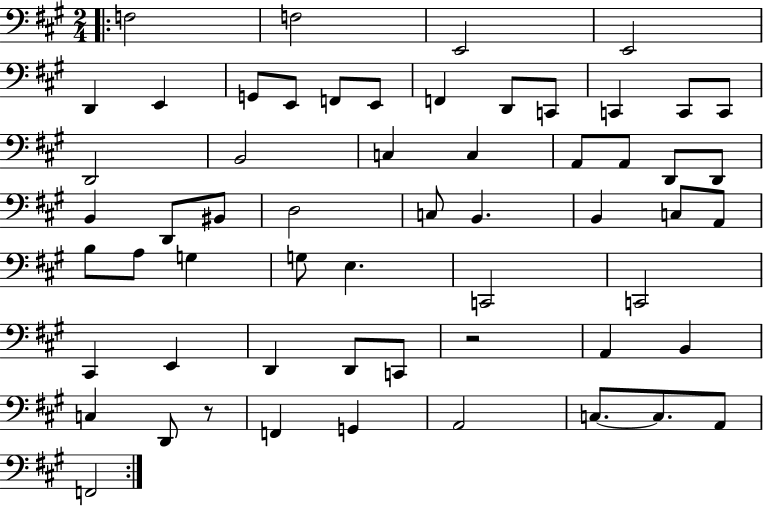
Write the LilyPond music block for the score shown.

{
  \clef bass
  \numericTimeSignature
  \time 2/4
  \key a \major
  \repeat volta 2 { \bar ".|:" f2 | f2 | e,2 | e,2 | \break d,4 e,4 | g,8 e,8 f,8 e,8 | f,4 d,8 c,8 | c,4 c,8 c,8 | \break d,2 | b,2 | c4 c4 | a,8 a,8 d,8 d,8 | \break b,4 d,8 bis,8 | d2 | c8 b,4. | b,4 c8 a,8 | \break b8 a8 g4 | g8 e4. | c,2 | c,2 | \break cis,4 e,4 | d,4 d,8 c,8 | r2 | a,4 b,4 | \break c4 d,8 r8 | f,4 g,4 | a,2 | c8.~ c8. a,8 | \break f,2 | }
}